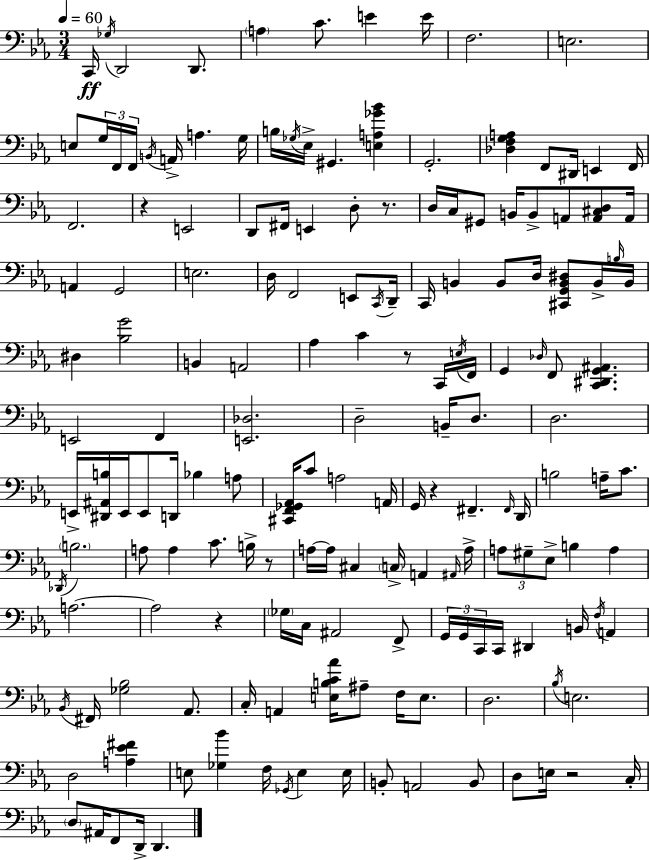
C2/s {Gb3/s} D2/h D2/e. A3/q C4/e. E4/q E4/s F3/h. E3/h. E3/e 3(G3/s F2/s F2/s) {B2/s} A2/s A3/q. G3/s B3/s {Gb3/s} Eb3/s G#2/q. [E3,A3,Gb4,Bb4]/q G2/h. [Db3,F3,G3,A3]/q F2/e D#2/s E2/q F2/s F2/h. R/q E2/h D2/e F#2/s E2/q D3/e R/e. D3/s C3/s G#2/e B2/s B2/e A2/e [A2,C#3,D3]/e A2/s A2/q G2/h E3/h. D3/s F2/h E2/e {C2/s} D2/s C2/s B2/q B2/e D3/s [C#2,G2,B2,D#3]/e B2/s {B3/s} B2/s D#3/q [Bb3,G4]/h B2/q A2/h Ab3/q C4/q R/e C2/s {E3/s} F2/s G2/q {Db3/s} F2/e [C2,D#2,G2,A#2]/q. E2/h F2/q [E2,Db3]/h. D3/h B2/s D3/e. D3/h. E2/s [D#2,A#2,B3]/s E2/s E2/e D2/s Bb3/q A3/e [C#2,F2,Gb2,Ab2]/s C4/e A3/h A2/s G2/s R/q F#2/q. {F#2/s} D2/s B3/h A3/s C4/e. {Db2/s} B3/h. A3/e A3/q C4/e. B3/s R/e A3/s A3/s C#3/q C3/s A2/q {A#2/s} A3/s 3(A3/e G#3/e Eb3/e) B3/q A3/q A3/h. A3/h R/q Gb3/s C3/s A#2/h F2/e 3(G2/s G2/s C2/s) C2/s D#2/q B2/s {F3/s} A2/q {Bb2/s} F#2/s [Gb3,Bb3]/h Ab2/e. C3/s A2/q [E3,B3,C4,Ab4]/s A#3/e F3/s E3/e. D3/h. {Bb3/s} E3/h. D3/h [A3,Eb4,F#4]/q E3/e [Gb3,Bb4]/q F3/s {Gb2/s} E3/q E3/s B2/e A2/h B2/e D3/e E3/s R/h C3/s D3/e A#2/s F2/e D2/s D2/q.